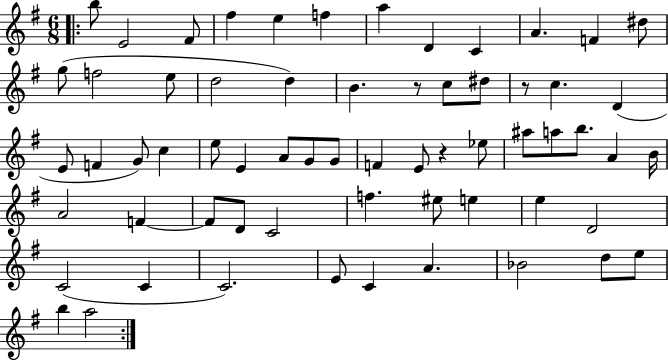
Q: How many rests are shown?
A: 3